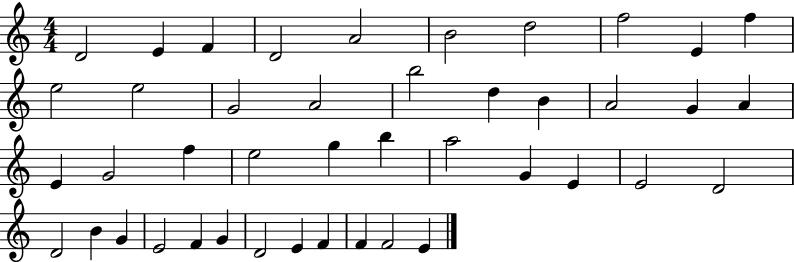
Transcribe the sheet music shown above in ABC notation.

X:1
T:
M:4/4
L:1/8
K:C
D4 E2 F2 | D4 A4 | B4 d4 | f4 E2 f2 |
e4 e4 | G4 A4 | b4 d2 B2 | A4 G2 A2 |
E2 G4 f2 | e4 g2 b2 | a4 G2 E2 | E4 D4 |
D4 B2 G2 | E4 F2 G2 | D4 E2 F2 | F2 F4 E2 |]